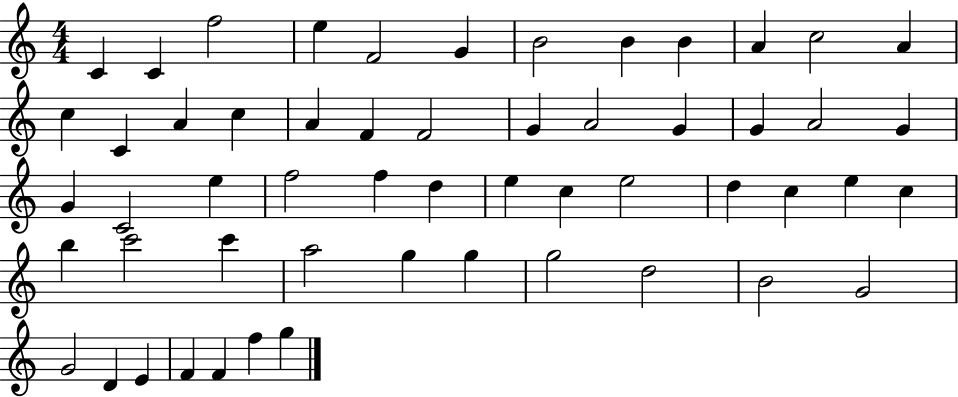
X:1
T:
M:4/4
L:1/8
K:C
C2 C2 f4 | e2 F4 G2 | B4 B2 B2 | A2 c4 A2 |
c2 C2 A2 c2 | A2 F2 F4 | G2 A4 G2 | G2 A4 G2 |
G2 C4 e2 | f4 f2 d2 | e2 c2 e4 | d2 c2 e2 c2 |
b2 c'4 c'2 | a4 g2 g2 | g4 d4 | B4 G4 |
G4 D2 E2 | F2 F2 f2 g2 |]